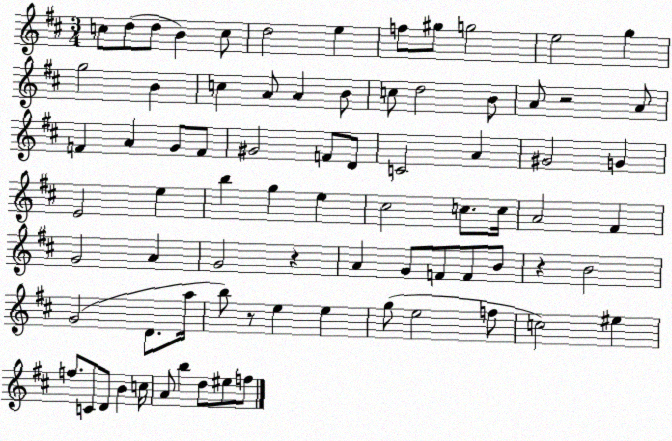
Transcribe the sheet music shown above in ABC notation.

X:1
T:
M:3/4
L:1/8
K:D
=c (d d B2) =c | d4 e2 | =f ^g =g4 | e4 g2 |
g4 B2 | =c2 A A2 B | =c d4 B | A z4 A |
=F2 A2 G =F | ^G4 =F D | =C4 A2 | ^G4 =G2 |
E4 e2 | b2 g2 e2 | c4 =c3/2 =c/2 | A4 F2 |
G4 A2 | G4 z2 | A2 G =F =F B | z2 B4 |
(G4 D3/2 a/2 | b) z e2 e2 | (g e4 =f | =c4) ^e2 |
=f3/2 =C D B2 =c/2 | A b2 d ^e =f |]